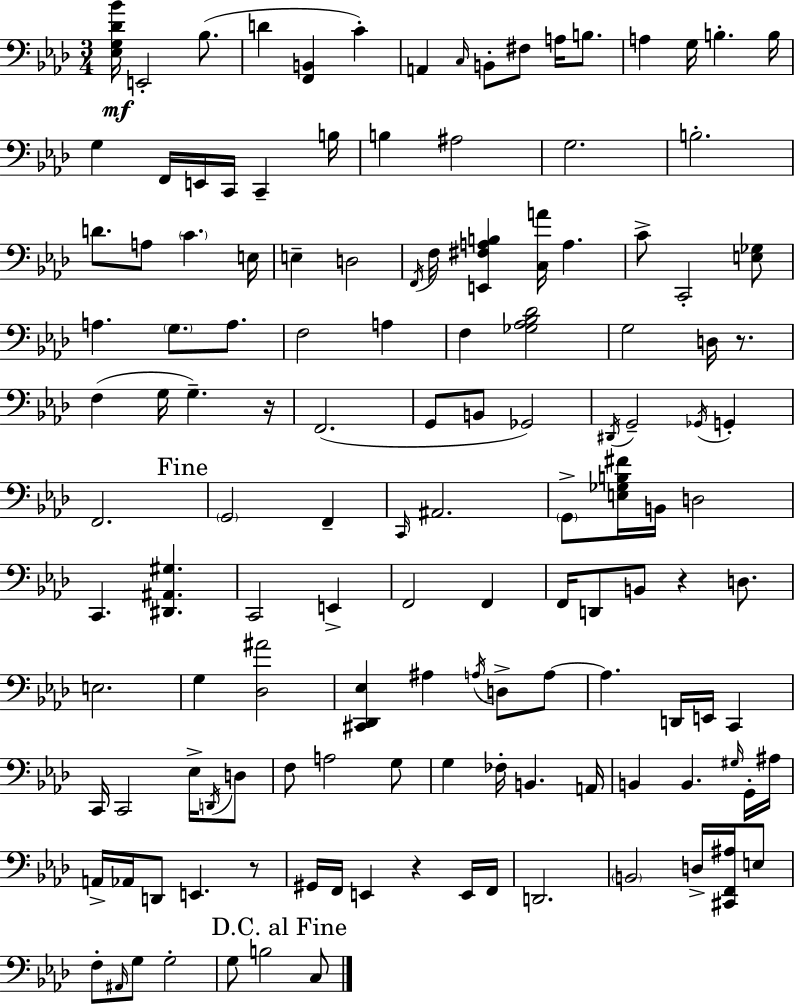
X:1
T:
M:3/4
L:1/8
K:Fm clef=bass
!mf![E,G,DB]/2 .=E,,4 (B,3/2 | =D2 [F,,=B,,]2 .C2) | =A,,2 {C,/2} .=B,, ^F, =A,/2 =B,3/2 | =A,2 G,/2 .=B,3 =B,/2 |
G,2 F,,/2 =E,,/2 C,,/2 !tenuto!C,,2 =B,/2 | =B,2 ^A,4 | G,6 | .=B,6 |
=D3/2 =A, C3 =E,/2 | !tenuto!=E,2 =D,4 | {/F,,/2} F,/2 [=E,,^F,=A,=B,]2 [C,=A]/2 =A,3 | !accent!C .C,,4 [=E,_G,] |
=A,3 G,3/2 =A,3/2 | F,4 =A,2 | F,2 [_G,A,B,D]4 | G,4 =D,/2 z3/2 |
(F,2 G,/2 !tenuto!G,3) z/2 | (F,,6 | G,, =B,, _G,,4) | {/^D,,/2} !tenuto!G,,4 {/_G,,/2} .=G,,2 |
F,,6 "^Fine"| G,,4 !tenuto!F,,2 | {C,,/2} ^A,,6 | !accent!G,, [=E,_G,=B,^F]/2 =B,,/2 =D,4 |
C,,3 [^D,,^A,,^G,]3 | C,,4 !accent!=E,,2 | F,,4 F,,2 | F,,/2 =D,, =B,, z2 =D,3/2 |
=E,6 | G,2 [D,^A]4 | [^C,,D,,E,]2 ^A,2 {/=A,/2} !accent!=D, =A,- | =A,3 =D,,/2 =E,,/2 C,,2 |
C,,/2 C,,4 !accent!E,/2 {/=D,,/2} =D, | F, =A,4 G, | G,2 ._F,/2 =B,,3 =A,,/2 | =B,,2 =B,,3 {^G,/2} .=G,,/2 ^A,/2 |
!accent!=A,,/2 _A,,/2 =D,, =E,,3 z | ^G,,/2 F,,/2 =E,,2 z2 =E,,/2 F,,/2 | =D,,6 | =B,,4 !accent!=D,/2 [^C,,F,,^A,]/2 =E, |
.F, {^A,,/2} G, .G,4 | G, =B,4 C, "^D.C. al Fine"|]